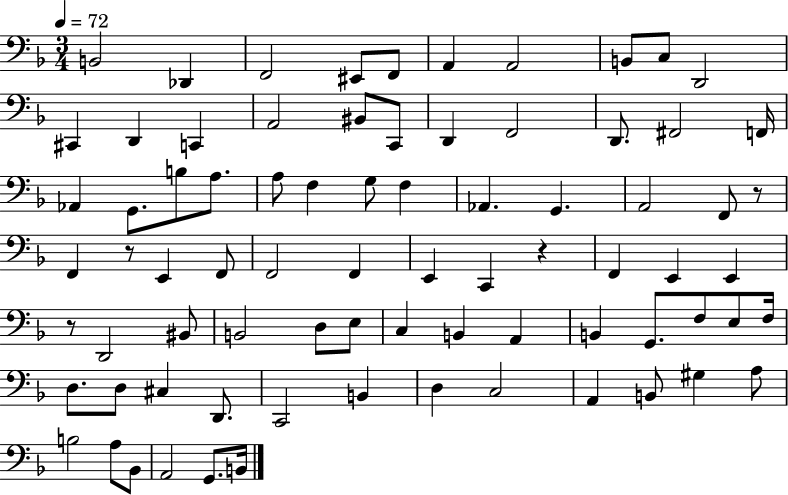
X:1
T:
M:3/4
L:1/8
Q:1/4=72
K:F clef=bass
=B,,4 _D,,2 | F,,4 ^E,, F,, | A,,2 A,,4 | =B,, C, D,,4 |
^C,,2 D,,2 =C,,2 | A,,4 ^B,, C,, | D,,2 F,,4 | D,,3/2 ^F,,4 =F,,/2 |
_A,,2 G,,3/2 =B, =A,3/2 | A, F,2 G, F,2 | _A,,3 G,,3 | A,,4 F,, z |
F,,2 z E,,2 F,, | F,,4 F,,2 | E,,2 C,,2 z2 | F,,2 E,,2 E,,2 |
z D,,4 ^B,, | =B,,4 D, E, | C,2 =B,,2 A,,2 | =B,,2 G,,3/2 F, E, F,/2 |
D,3/2 D, ^C,2 D,,3/2 | C,,4 =B,,2 | D,2 C,4 | A,,2 =B,, ^G,2 A, |
=B,4 A, _B,, | A,,4 G,,3/2 =B,,/2 |]